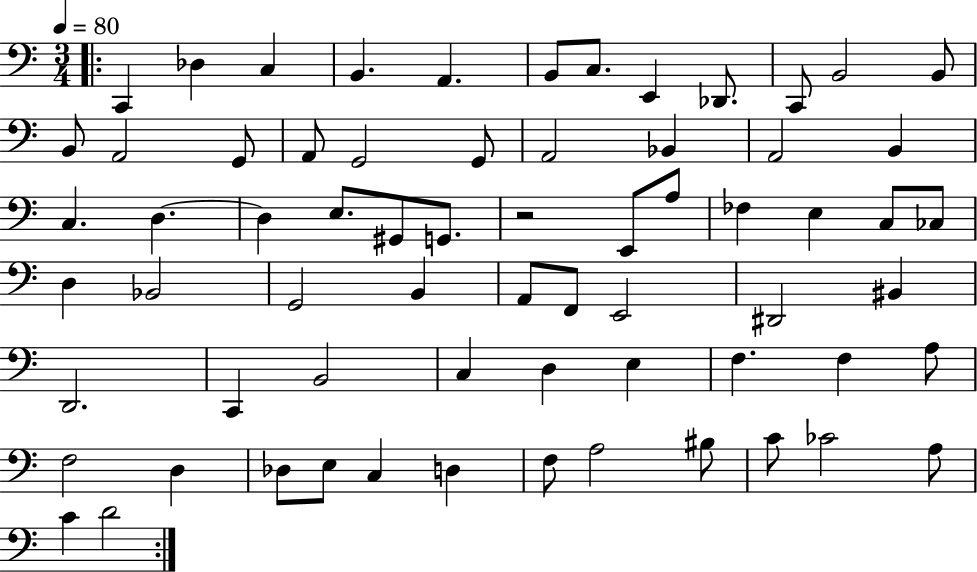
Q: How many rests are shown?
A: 1